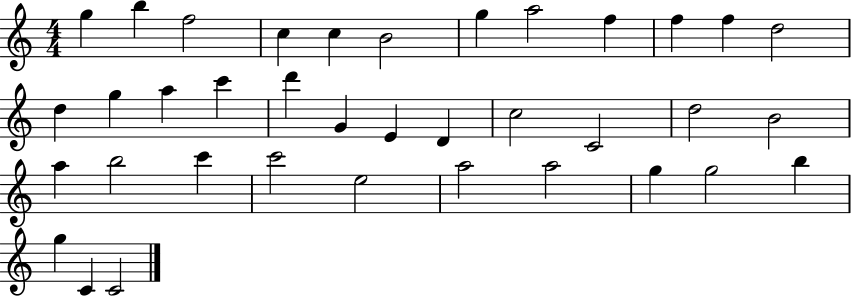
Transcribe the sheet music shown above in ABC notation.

X:1
T:
M:4/4
L:1/8
K:C
g2 b2 f4 | c2 c2 B4 | g2 a4 f2 | f2 f2 d4 |
d2 g2 a2 c'2 | d'2 G2 E2 D2 | c4 C4 | d4 B4 |
a2 b4 c'2 | c'4 e4 | a4 a4 | g2 g4 b2 |
g2 C2 C4 |]